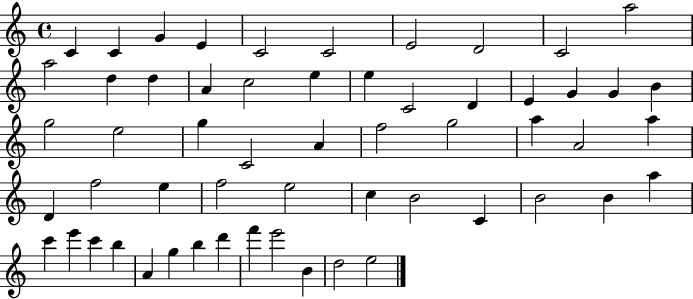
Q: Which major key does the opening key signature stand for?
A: C major